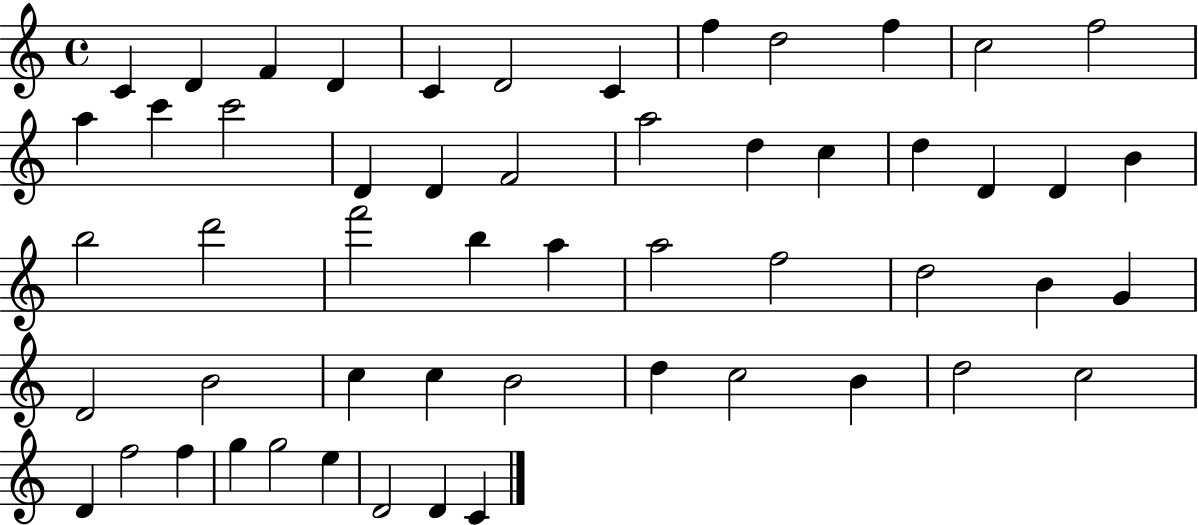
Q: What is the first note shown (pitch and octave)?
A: C4